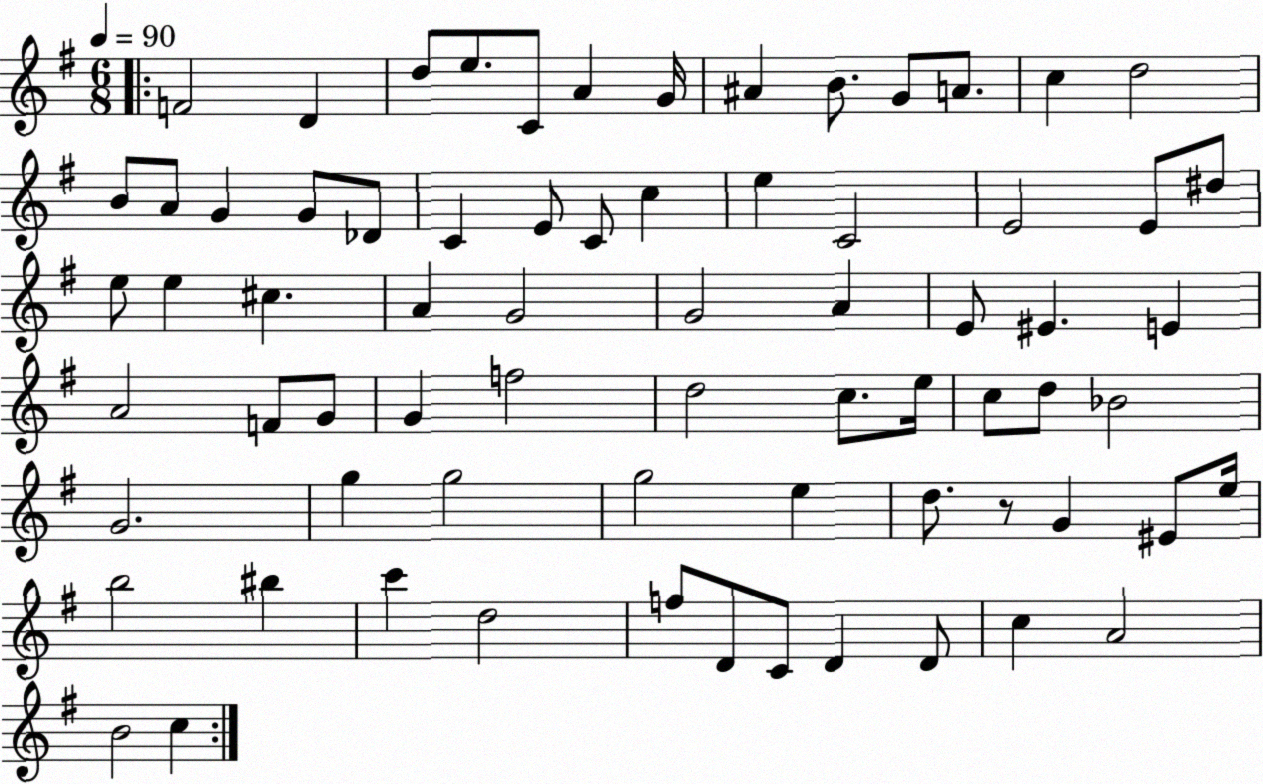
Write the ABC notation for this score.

X:1
T:
M:6/8
L:1/8
Q:1/4=90
K:G
|: =F4 D2 | d e3/2 C A2 G/2 | ^A2 B3/2 G =A3/2 | c2 d4 |
B A G2 G _D | C2 E C c2 | e2 C4 | E4 E ^d |
e e2 ^c3 | A2 G4 | G4 A2 | E ^E3 =E2 |
A4 =F G | G2 =f4 | d4 c3/2 e/2 | c d _B4 |
G6 | g2 g4 | g4 e2 | d3/2 z G2 ^E =e/2 |
b4 ^b2 | c'2 d4 | =f D C D2 D | c2 A4 |
B4 c2 :|